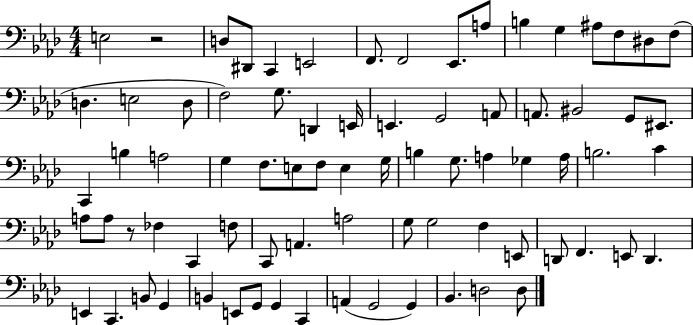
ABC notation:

X:1
T:
M:4/4
L:1/8
K:Ab clef=bass
=E,4 z4 | =D, ^D,, C,,2 =E,,4 | F,,3/2 F,,4 E,,3/2 =A, | =B,2 G,2 ^A, F, ^D, (F, |
=D,3 =E,4 =D, | F,4) G,3/2 =D,,2 =E,,/2 | =E,,3 G,,4 =A,, | =A,,3/2 ^B,,4 G,, ^E,,3/2 |
C,,2 =B,2 =A,4 | G,2 F,3/2 =E, F, =E,2 G,/2 | =B,2 G,3/2 =A,2 _G,2 =A,/2 | =B,6 C2 |
=A, =A, z _F,2 C,,2 =F, | C,, =A,,3 =A,4 | G, G,4 F,2 =E,, | =D,, F,,3 =E,, =D,,3 |
=E,,2 C,,3 =B,, G,,2 | =B,,2 =E,, G,, G,,2 C,,2 | (=A,,2 G,,4 G,,2) | B,,3 =D,4 =D, |]